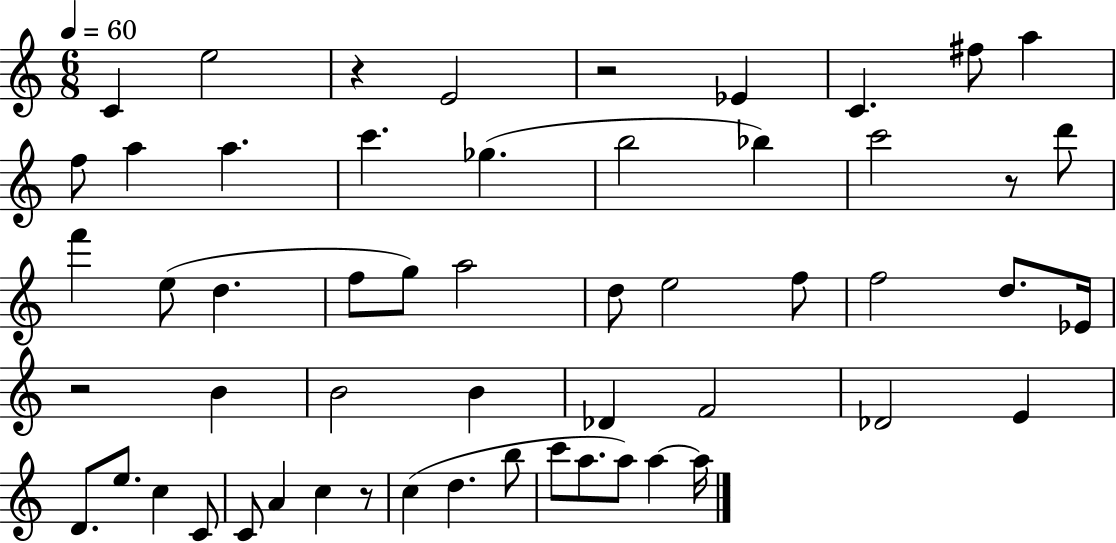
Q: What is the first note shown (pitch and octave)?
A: C4